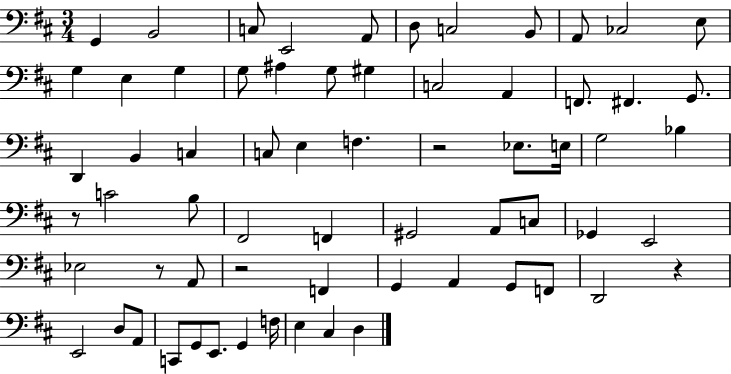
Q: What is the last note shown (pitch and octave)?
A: D3